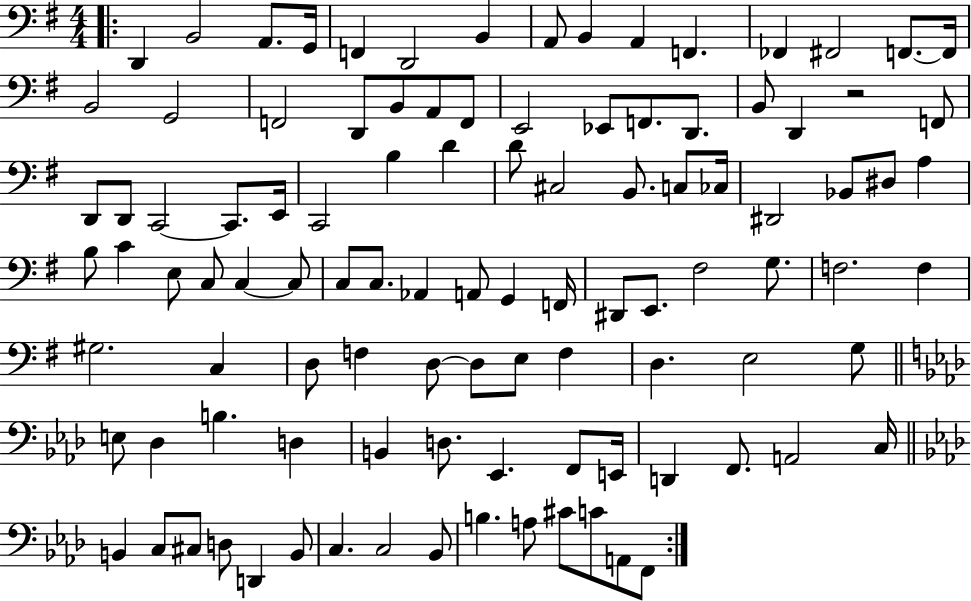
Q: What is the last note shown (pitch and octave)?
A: F2